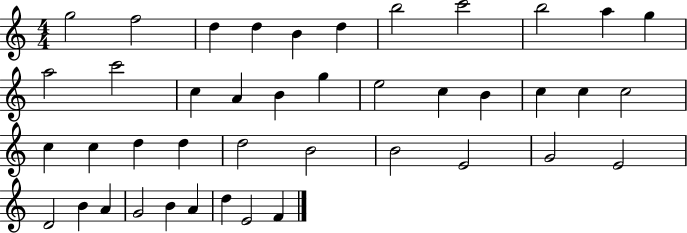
{
  \clef treble
  \numericTimeSignature
  \time 4/4
  \key c \major
  g''2 f''2 | d''4 d''4 b'4 d''4 | b''2 c'''2 | b''2 a''4 g''4 | \break a''2 c'''2 | c''4 a'4 b'4 g''4 | e''2 c''4 b'4 | c''4 c''4 c''2 | \break c''4 c''4 d''4 d''4 | d''2 b'2 | b'2 e'2 | g'2 e'2 | \break d'2 b'4 a'4 | g'2 b'4 a'4 | d''4 e'2 f'4 | \bar "|."
}